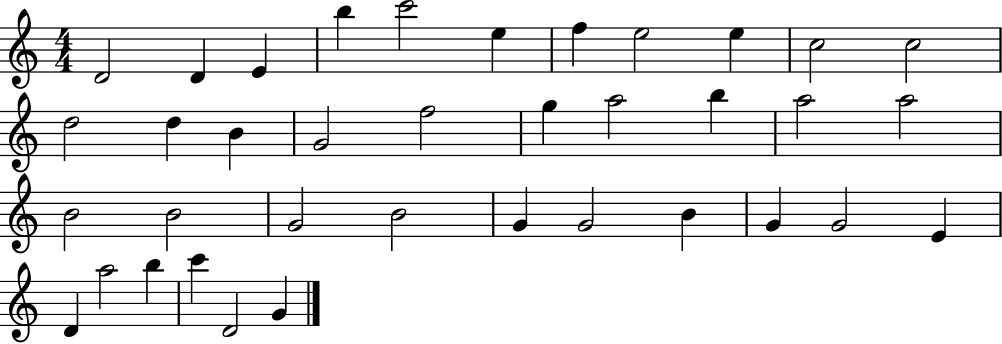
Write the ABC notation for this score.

X:1
T:
M:4/4
L:1/8
K:C
D4 D2 E2 | b2 c'4 e2 | f2 e4 e2 | c4 c4 |
d4 d2 B2 | G4 f4 | g2 a4 b2 | a4 a4 |
B4 B4 | G4 B4 | G2 G4 B2 | G2 G4 E2 |
D2 a4 b2 | c'2 D4 G2 |]